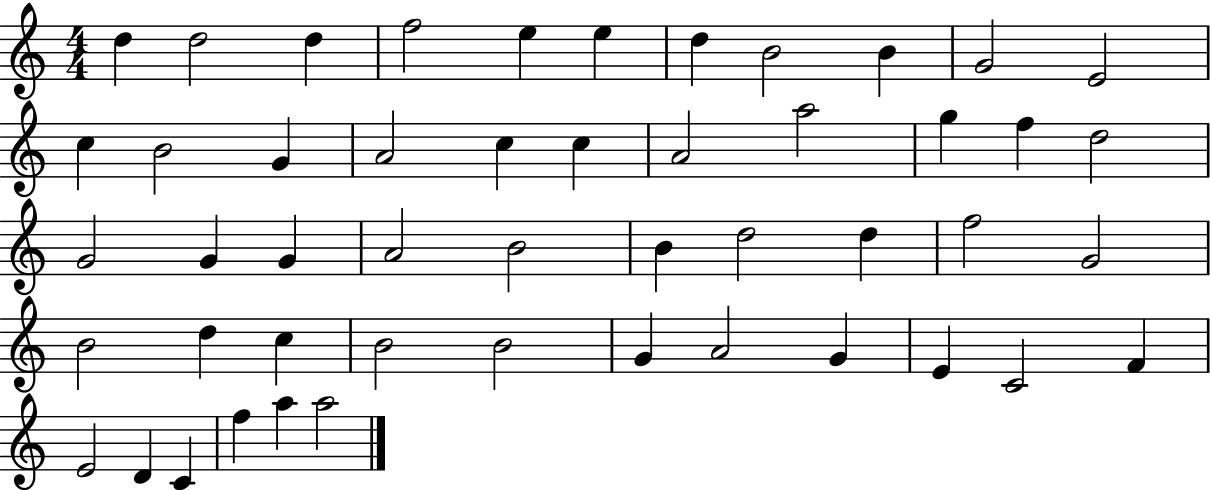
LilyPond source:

{
  \clef treble
  \numericTimeSignature
  \time 4/4
  \key c \major
  d''4 d''2 d''4 | f''2 e''4 e''4 | d''4 b'2 b'4 | g'2 e'2 | \break c''4 b'2 g'4 | a'2 c''4 c''4 | a'2 a''2 | g''4 f''4 d''2 | \break g'2 g'4 g'4 | a'2 b'2 | b'4 d''2 d''4 | f''2 g'2 | \break b'2 d''4 c''4 | b'2 b'2 | g'4 a'2 g'4 | e'4 c'2 f'4 | \break e'2 d'4 c'4 | f''4 a''4 a''2 | \bar "|."
}